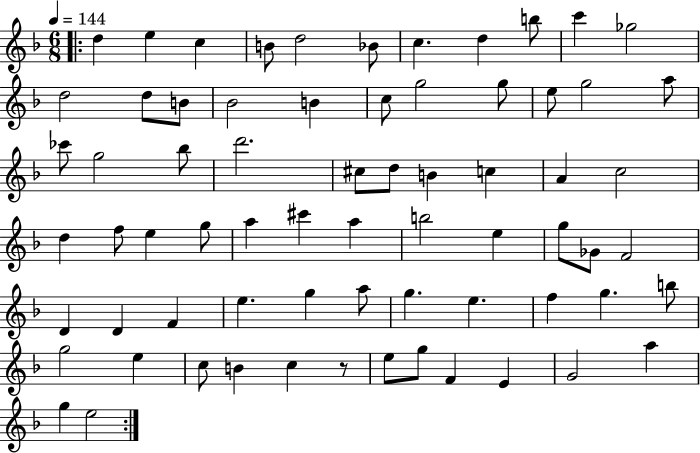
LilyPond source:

{
  \clef treble
  \numericTimeSignature
  \time 6/8
  \key f \major
  \tempo 4 = 144
  \repeat volta 2 { \bar ".|:" d''4 e''4 c''4 | b'8 d''2 bes'8 | c''4. d''4 b''8 | c'''4 ges''2 | \break d''2 d''8 b'8 | bes'2 b'4 | c''8 g''2 g''8 | e''8 g''2 a''8 | \break ces'''8 g''2 bes''8 | d'''2. | cis''8 d''8 b'4 c''4 | a'4 c''2 | \break d''4 f''8 e''4 g''8 | a''4 cis'''4 a''4 | b''2 e''4 | g''8 ges'8 f'2 | \break d'4 d'4 f'4 | e''4. g''4 a''8 | g''4. e''4. | f''4 g''4. b''8 | \break g''2 e''4 | c''8 b'4 c''4 r8 | e''8 g''8 f'4 e'4 | g'2 a''4 | \break g''4 e''2 | }
}